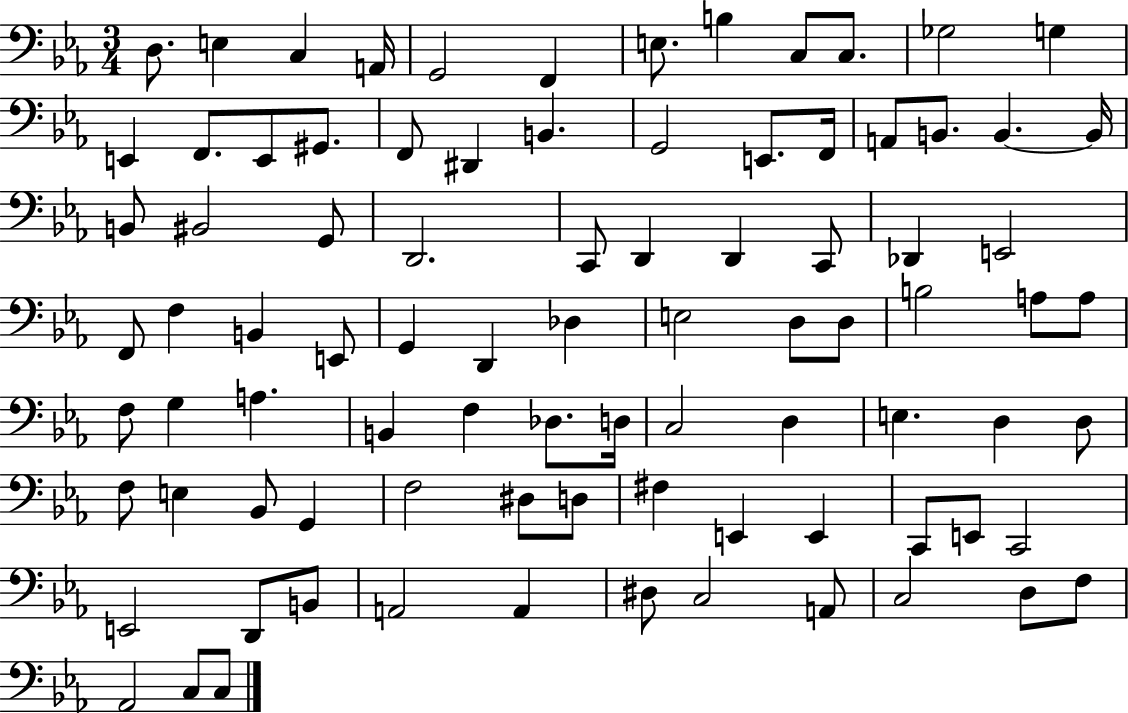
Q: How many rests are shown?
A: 0